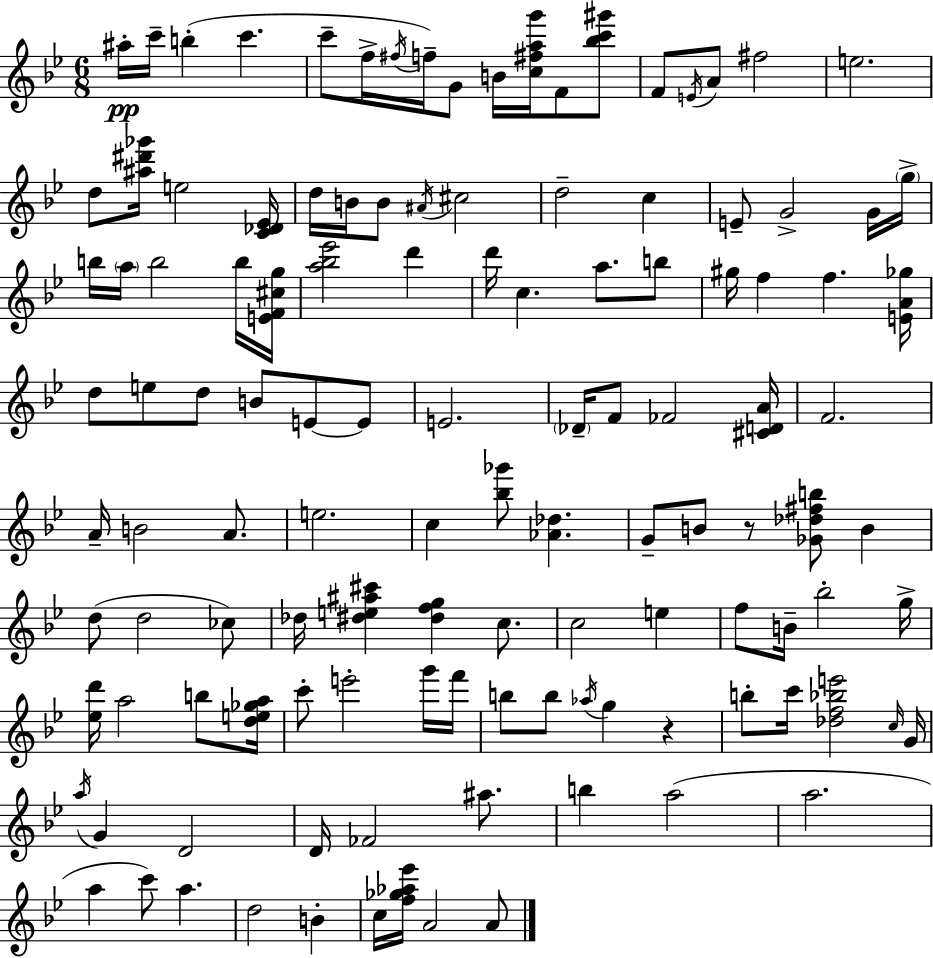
{
  \clef treble
  \numericTimeSignature
  \time 6/8
  \key bes \major
  ais''16-.\pp c'''16-- b''4-.( c'''4. | c'''8-- f''16-> \acciaccatura { fis''16 } f''16--) g'8 b'16 <c'' fis'' a'' g'''>16 f'8 <bes'' c''' gis'''>8 | f'8 \acciaccatura { e'16 } a'8 fis''2 | e''2. | \break d''8 <ais'' dis''' ges'''>16 e''2 <c' des' ees'>16 | d''16 b'16 b'8 \acciaccatura { ais'16 } cis''2 | d''2-- c''4 | e'8-- g'2-> g'16 \parenthesize g''16-> | \break b''16 \parenthesize a''16 b''2 b''16 <e' f' cis'' g''>16 | <a'' bes'' ees'''>2 d'''4 | d'''16 c''4. a''8. b''8 | gis''16 f''4 f''4. <e' a' ges''>16 | \break d''8 e''8 d''8 b'8 e'8~ e'8 | e'2. | \parenthesize des'16-- f'8 fes'2 <cis' d' a'>16 | f'2. | \break a'16-- b'2 a'8. | e''2. | c''4 <bes'' ges'''>8 <aes' des''>4. | g'8-- b'8 r8 <ges' des'' fis'' b''>8 b'4 | \break d''8( d''2 ces''8) | des''16 <dis'' e'' ais'' cis'''>4 <dis'' f'' g''>4 c''8. | c''2 e''4 | f''8 b'16-- bes''2-. g''16-> | \break <ees'' d'''>16 a''2 b''8 <d'' e'' ges'' a''>16 | c'''8-. e'''2-. g'''16 f'''16 | b''8 b''8 \acciaccatura { aes''16 } g''4 r4 | b''8-. c'''16 <des'' f'' bes'' e'''>2 \grace { c''16 } g'16 | \break \acciaccatura { a''16 } g'4 d'2 | d'16 fes'2 ais''8. | b''4 a''2( | a''2. | \break a''4 c'''8) a''4. | d''2 b'4-. | c''16 <f'' ges'' aes'' ees'''>16 a'2 a'8 | \bar "|."
}